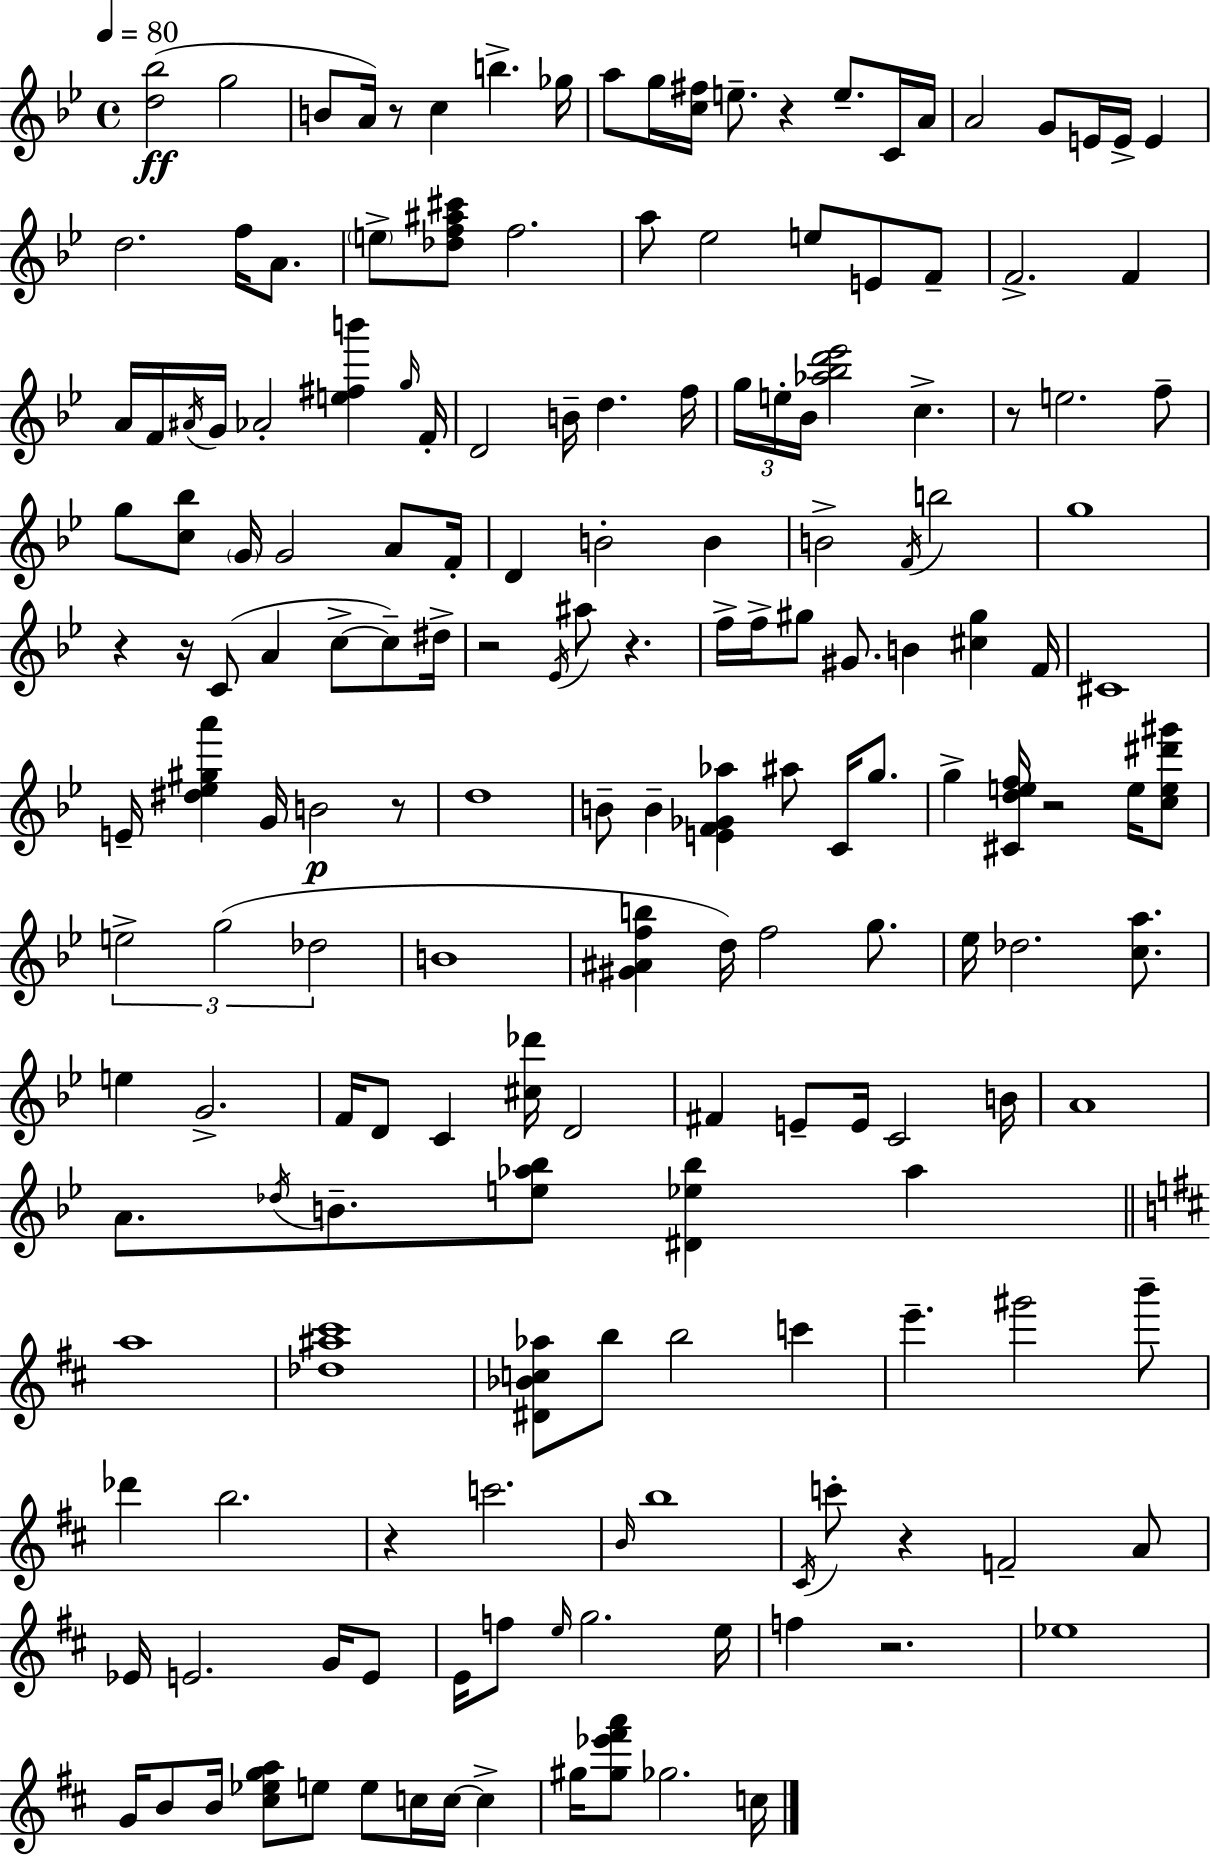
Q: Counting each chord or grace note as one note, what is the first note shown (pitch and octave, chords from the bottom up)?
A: [D5,Bb5]